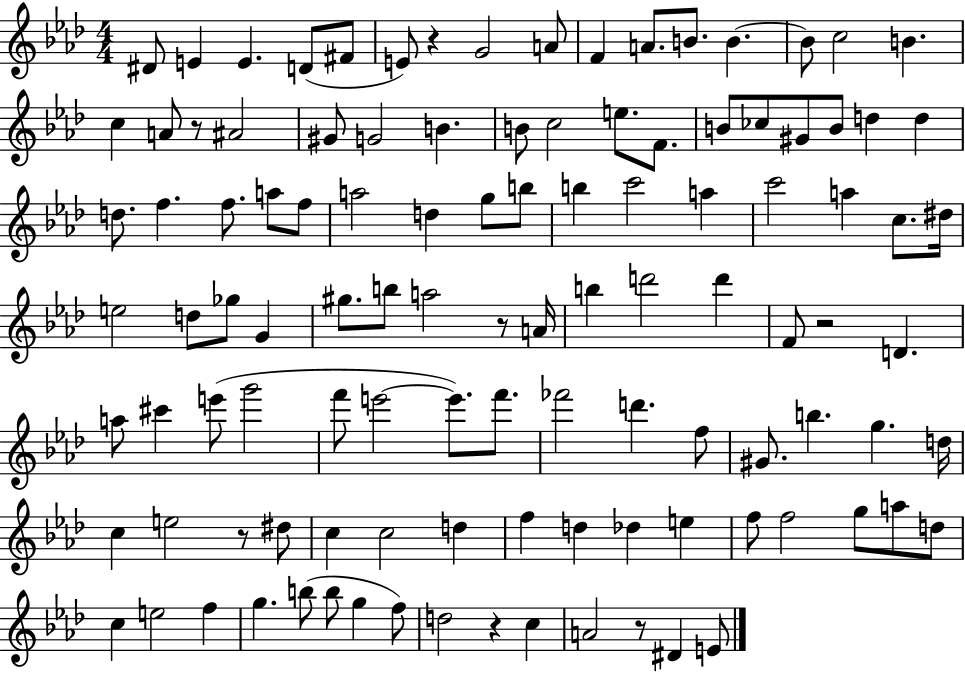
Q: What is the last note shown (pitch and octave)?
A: E4